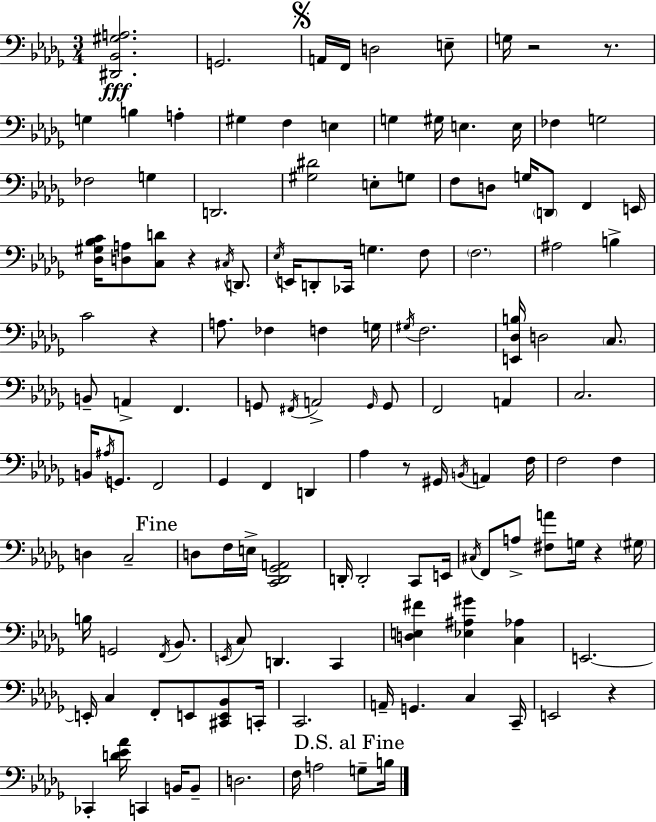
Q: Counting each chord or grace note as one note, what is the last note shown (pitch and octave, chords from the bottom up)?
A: B3